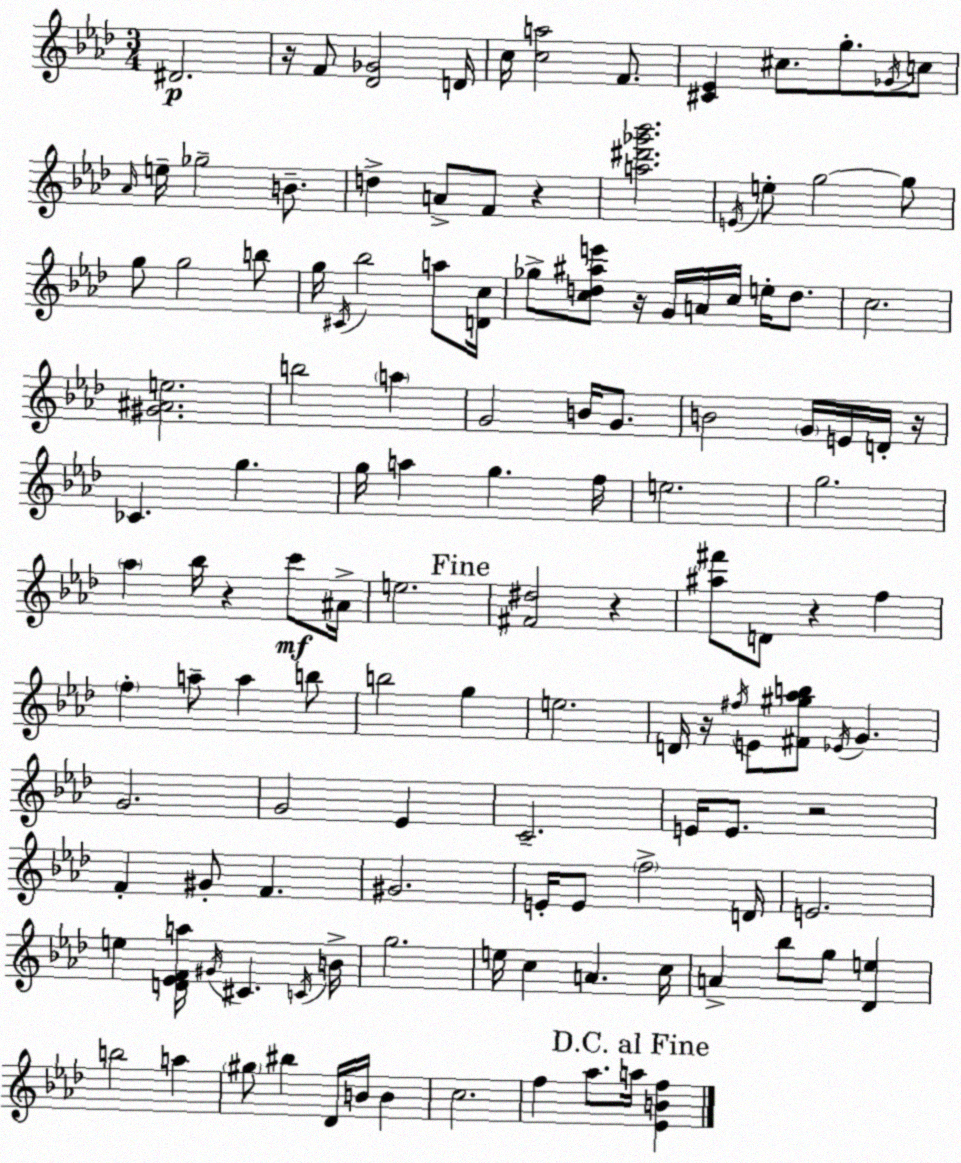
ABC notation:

X:1
T:
M:3/4
L:1/8
K:Fm
!p!^D6 | z/2 F [D_G]4 =D/2 | c/2 [c=a]4 F3/2 | [^CE]2 ^c3/2 .g3/2 {/_G/2} =c |
{A/2} !tenuto!=e/2 !tenuto!_g4 !tenuto!=B3/2 | !accent!=d2 !accent!=A F z2 | [=a^d'_g'b']6 | {/=E/2} .=e g4- g |
g g4 =b | g/2 {/^C/2} b4 =a [=D=c]/2 | !accent!_g [c=d^a=e'] z/2 =G/2 =A/2 c/2 .=e/2 =d3/2 | c6 |
[^G^A=e]6 | =b4 =a2 | G4 =B/2 G3/2 | =B4 G/2 =E/2 .=D/2 z/2 |
_C3 g3 | g/2 =a2 g3 f/2 | =e6 | g6 |
a2 b/2 z2 !mf!c' !accent!^A/2 | =e6 "^Fine"| [^F^d]4 z2 | [^a^f'] =D z2 =f2 |
.f2 !tenuto!=a =a2 =b | =b4 g2 | =e6 | =D/2 z/2 {/^f/2} =E [^F^ga=b] {/_E/2} =G3 |
G6 | G4 E2 | !tenuto!C6 | =E/2 =E3/2 z4 |
.F2 .^G F3 | ^G6 | .=E/2 =E !accent!f4 =D/2 | =E6 |
=e2 [=D_EF=a]/2 {/^G/2} ^C3 {/=C/2} !accent!=B/2 | g6 | =e/2 c2 =A3 c/2 | !accent!=A2 b g [D=e]2 |
=b4 =a2 | ^g ^b2 D/2 =B/2 =B2 | c6 | f2 a3/2 =a/2 [E=Bf]2 "^D.C. al Fine"|]